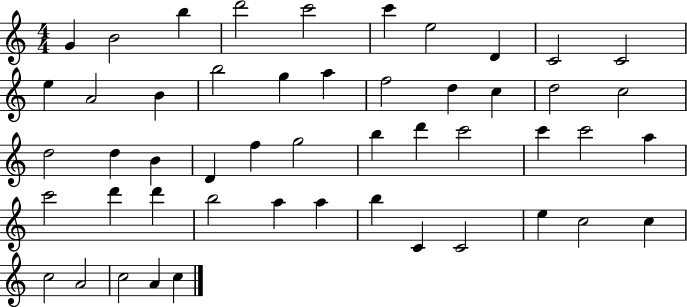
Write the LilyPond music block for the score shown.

{
  \clef treble
  \numericTimeSignature
  \time 4/4
  \key c \major
  g'4 b'2 b''4 | d'''2 c'''2 | c'''4 e''2 d'4 | c'2 c'2 | \break e''4 a'2 b'4 | b''2 g''4 a''4 | f''2 d''4 c''4 | d''2 c''2 | \break d''2 d''4 b'4 | d'4 f''4 g''2 | b''4 d'''4 c'''2 | c'''4 c'''2 a''4 | \break c'''2 d'''4 d'''4 | b''2 a''4 a''4 | b''4 c'4 c'2 | e''4 c''2 c''4 | \break c''2 a'2 | c''2 a'4 c''4 | \bar "|."
}